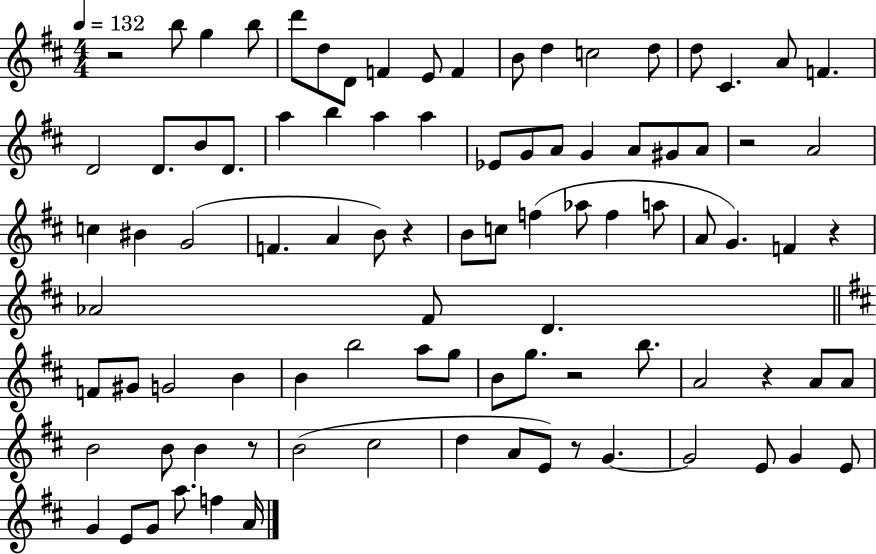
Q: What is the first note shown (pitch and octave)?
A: B5